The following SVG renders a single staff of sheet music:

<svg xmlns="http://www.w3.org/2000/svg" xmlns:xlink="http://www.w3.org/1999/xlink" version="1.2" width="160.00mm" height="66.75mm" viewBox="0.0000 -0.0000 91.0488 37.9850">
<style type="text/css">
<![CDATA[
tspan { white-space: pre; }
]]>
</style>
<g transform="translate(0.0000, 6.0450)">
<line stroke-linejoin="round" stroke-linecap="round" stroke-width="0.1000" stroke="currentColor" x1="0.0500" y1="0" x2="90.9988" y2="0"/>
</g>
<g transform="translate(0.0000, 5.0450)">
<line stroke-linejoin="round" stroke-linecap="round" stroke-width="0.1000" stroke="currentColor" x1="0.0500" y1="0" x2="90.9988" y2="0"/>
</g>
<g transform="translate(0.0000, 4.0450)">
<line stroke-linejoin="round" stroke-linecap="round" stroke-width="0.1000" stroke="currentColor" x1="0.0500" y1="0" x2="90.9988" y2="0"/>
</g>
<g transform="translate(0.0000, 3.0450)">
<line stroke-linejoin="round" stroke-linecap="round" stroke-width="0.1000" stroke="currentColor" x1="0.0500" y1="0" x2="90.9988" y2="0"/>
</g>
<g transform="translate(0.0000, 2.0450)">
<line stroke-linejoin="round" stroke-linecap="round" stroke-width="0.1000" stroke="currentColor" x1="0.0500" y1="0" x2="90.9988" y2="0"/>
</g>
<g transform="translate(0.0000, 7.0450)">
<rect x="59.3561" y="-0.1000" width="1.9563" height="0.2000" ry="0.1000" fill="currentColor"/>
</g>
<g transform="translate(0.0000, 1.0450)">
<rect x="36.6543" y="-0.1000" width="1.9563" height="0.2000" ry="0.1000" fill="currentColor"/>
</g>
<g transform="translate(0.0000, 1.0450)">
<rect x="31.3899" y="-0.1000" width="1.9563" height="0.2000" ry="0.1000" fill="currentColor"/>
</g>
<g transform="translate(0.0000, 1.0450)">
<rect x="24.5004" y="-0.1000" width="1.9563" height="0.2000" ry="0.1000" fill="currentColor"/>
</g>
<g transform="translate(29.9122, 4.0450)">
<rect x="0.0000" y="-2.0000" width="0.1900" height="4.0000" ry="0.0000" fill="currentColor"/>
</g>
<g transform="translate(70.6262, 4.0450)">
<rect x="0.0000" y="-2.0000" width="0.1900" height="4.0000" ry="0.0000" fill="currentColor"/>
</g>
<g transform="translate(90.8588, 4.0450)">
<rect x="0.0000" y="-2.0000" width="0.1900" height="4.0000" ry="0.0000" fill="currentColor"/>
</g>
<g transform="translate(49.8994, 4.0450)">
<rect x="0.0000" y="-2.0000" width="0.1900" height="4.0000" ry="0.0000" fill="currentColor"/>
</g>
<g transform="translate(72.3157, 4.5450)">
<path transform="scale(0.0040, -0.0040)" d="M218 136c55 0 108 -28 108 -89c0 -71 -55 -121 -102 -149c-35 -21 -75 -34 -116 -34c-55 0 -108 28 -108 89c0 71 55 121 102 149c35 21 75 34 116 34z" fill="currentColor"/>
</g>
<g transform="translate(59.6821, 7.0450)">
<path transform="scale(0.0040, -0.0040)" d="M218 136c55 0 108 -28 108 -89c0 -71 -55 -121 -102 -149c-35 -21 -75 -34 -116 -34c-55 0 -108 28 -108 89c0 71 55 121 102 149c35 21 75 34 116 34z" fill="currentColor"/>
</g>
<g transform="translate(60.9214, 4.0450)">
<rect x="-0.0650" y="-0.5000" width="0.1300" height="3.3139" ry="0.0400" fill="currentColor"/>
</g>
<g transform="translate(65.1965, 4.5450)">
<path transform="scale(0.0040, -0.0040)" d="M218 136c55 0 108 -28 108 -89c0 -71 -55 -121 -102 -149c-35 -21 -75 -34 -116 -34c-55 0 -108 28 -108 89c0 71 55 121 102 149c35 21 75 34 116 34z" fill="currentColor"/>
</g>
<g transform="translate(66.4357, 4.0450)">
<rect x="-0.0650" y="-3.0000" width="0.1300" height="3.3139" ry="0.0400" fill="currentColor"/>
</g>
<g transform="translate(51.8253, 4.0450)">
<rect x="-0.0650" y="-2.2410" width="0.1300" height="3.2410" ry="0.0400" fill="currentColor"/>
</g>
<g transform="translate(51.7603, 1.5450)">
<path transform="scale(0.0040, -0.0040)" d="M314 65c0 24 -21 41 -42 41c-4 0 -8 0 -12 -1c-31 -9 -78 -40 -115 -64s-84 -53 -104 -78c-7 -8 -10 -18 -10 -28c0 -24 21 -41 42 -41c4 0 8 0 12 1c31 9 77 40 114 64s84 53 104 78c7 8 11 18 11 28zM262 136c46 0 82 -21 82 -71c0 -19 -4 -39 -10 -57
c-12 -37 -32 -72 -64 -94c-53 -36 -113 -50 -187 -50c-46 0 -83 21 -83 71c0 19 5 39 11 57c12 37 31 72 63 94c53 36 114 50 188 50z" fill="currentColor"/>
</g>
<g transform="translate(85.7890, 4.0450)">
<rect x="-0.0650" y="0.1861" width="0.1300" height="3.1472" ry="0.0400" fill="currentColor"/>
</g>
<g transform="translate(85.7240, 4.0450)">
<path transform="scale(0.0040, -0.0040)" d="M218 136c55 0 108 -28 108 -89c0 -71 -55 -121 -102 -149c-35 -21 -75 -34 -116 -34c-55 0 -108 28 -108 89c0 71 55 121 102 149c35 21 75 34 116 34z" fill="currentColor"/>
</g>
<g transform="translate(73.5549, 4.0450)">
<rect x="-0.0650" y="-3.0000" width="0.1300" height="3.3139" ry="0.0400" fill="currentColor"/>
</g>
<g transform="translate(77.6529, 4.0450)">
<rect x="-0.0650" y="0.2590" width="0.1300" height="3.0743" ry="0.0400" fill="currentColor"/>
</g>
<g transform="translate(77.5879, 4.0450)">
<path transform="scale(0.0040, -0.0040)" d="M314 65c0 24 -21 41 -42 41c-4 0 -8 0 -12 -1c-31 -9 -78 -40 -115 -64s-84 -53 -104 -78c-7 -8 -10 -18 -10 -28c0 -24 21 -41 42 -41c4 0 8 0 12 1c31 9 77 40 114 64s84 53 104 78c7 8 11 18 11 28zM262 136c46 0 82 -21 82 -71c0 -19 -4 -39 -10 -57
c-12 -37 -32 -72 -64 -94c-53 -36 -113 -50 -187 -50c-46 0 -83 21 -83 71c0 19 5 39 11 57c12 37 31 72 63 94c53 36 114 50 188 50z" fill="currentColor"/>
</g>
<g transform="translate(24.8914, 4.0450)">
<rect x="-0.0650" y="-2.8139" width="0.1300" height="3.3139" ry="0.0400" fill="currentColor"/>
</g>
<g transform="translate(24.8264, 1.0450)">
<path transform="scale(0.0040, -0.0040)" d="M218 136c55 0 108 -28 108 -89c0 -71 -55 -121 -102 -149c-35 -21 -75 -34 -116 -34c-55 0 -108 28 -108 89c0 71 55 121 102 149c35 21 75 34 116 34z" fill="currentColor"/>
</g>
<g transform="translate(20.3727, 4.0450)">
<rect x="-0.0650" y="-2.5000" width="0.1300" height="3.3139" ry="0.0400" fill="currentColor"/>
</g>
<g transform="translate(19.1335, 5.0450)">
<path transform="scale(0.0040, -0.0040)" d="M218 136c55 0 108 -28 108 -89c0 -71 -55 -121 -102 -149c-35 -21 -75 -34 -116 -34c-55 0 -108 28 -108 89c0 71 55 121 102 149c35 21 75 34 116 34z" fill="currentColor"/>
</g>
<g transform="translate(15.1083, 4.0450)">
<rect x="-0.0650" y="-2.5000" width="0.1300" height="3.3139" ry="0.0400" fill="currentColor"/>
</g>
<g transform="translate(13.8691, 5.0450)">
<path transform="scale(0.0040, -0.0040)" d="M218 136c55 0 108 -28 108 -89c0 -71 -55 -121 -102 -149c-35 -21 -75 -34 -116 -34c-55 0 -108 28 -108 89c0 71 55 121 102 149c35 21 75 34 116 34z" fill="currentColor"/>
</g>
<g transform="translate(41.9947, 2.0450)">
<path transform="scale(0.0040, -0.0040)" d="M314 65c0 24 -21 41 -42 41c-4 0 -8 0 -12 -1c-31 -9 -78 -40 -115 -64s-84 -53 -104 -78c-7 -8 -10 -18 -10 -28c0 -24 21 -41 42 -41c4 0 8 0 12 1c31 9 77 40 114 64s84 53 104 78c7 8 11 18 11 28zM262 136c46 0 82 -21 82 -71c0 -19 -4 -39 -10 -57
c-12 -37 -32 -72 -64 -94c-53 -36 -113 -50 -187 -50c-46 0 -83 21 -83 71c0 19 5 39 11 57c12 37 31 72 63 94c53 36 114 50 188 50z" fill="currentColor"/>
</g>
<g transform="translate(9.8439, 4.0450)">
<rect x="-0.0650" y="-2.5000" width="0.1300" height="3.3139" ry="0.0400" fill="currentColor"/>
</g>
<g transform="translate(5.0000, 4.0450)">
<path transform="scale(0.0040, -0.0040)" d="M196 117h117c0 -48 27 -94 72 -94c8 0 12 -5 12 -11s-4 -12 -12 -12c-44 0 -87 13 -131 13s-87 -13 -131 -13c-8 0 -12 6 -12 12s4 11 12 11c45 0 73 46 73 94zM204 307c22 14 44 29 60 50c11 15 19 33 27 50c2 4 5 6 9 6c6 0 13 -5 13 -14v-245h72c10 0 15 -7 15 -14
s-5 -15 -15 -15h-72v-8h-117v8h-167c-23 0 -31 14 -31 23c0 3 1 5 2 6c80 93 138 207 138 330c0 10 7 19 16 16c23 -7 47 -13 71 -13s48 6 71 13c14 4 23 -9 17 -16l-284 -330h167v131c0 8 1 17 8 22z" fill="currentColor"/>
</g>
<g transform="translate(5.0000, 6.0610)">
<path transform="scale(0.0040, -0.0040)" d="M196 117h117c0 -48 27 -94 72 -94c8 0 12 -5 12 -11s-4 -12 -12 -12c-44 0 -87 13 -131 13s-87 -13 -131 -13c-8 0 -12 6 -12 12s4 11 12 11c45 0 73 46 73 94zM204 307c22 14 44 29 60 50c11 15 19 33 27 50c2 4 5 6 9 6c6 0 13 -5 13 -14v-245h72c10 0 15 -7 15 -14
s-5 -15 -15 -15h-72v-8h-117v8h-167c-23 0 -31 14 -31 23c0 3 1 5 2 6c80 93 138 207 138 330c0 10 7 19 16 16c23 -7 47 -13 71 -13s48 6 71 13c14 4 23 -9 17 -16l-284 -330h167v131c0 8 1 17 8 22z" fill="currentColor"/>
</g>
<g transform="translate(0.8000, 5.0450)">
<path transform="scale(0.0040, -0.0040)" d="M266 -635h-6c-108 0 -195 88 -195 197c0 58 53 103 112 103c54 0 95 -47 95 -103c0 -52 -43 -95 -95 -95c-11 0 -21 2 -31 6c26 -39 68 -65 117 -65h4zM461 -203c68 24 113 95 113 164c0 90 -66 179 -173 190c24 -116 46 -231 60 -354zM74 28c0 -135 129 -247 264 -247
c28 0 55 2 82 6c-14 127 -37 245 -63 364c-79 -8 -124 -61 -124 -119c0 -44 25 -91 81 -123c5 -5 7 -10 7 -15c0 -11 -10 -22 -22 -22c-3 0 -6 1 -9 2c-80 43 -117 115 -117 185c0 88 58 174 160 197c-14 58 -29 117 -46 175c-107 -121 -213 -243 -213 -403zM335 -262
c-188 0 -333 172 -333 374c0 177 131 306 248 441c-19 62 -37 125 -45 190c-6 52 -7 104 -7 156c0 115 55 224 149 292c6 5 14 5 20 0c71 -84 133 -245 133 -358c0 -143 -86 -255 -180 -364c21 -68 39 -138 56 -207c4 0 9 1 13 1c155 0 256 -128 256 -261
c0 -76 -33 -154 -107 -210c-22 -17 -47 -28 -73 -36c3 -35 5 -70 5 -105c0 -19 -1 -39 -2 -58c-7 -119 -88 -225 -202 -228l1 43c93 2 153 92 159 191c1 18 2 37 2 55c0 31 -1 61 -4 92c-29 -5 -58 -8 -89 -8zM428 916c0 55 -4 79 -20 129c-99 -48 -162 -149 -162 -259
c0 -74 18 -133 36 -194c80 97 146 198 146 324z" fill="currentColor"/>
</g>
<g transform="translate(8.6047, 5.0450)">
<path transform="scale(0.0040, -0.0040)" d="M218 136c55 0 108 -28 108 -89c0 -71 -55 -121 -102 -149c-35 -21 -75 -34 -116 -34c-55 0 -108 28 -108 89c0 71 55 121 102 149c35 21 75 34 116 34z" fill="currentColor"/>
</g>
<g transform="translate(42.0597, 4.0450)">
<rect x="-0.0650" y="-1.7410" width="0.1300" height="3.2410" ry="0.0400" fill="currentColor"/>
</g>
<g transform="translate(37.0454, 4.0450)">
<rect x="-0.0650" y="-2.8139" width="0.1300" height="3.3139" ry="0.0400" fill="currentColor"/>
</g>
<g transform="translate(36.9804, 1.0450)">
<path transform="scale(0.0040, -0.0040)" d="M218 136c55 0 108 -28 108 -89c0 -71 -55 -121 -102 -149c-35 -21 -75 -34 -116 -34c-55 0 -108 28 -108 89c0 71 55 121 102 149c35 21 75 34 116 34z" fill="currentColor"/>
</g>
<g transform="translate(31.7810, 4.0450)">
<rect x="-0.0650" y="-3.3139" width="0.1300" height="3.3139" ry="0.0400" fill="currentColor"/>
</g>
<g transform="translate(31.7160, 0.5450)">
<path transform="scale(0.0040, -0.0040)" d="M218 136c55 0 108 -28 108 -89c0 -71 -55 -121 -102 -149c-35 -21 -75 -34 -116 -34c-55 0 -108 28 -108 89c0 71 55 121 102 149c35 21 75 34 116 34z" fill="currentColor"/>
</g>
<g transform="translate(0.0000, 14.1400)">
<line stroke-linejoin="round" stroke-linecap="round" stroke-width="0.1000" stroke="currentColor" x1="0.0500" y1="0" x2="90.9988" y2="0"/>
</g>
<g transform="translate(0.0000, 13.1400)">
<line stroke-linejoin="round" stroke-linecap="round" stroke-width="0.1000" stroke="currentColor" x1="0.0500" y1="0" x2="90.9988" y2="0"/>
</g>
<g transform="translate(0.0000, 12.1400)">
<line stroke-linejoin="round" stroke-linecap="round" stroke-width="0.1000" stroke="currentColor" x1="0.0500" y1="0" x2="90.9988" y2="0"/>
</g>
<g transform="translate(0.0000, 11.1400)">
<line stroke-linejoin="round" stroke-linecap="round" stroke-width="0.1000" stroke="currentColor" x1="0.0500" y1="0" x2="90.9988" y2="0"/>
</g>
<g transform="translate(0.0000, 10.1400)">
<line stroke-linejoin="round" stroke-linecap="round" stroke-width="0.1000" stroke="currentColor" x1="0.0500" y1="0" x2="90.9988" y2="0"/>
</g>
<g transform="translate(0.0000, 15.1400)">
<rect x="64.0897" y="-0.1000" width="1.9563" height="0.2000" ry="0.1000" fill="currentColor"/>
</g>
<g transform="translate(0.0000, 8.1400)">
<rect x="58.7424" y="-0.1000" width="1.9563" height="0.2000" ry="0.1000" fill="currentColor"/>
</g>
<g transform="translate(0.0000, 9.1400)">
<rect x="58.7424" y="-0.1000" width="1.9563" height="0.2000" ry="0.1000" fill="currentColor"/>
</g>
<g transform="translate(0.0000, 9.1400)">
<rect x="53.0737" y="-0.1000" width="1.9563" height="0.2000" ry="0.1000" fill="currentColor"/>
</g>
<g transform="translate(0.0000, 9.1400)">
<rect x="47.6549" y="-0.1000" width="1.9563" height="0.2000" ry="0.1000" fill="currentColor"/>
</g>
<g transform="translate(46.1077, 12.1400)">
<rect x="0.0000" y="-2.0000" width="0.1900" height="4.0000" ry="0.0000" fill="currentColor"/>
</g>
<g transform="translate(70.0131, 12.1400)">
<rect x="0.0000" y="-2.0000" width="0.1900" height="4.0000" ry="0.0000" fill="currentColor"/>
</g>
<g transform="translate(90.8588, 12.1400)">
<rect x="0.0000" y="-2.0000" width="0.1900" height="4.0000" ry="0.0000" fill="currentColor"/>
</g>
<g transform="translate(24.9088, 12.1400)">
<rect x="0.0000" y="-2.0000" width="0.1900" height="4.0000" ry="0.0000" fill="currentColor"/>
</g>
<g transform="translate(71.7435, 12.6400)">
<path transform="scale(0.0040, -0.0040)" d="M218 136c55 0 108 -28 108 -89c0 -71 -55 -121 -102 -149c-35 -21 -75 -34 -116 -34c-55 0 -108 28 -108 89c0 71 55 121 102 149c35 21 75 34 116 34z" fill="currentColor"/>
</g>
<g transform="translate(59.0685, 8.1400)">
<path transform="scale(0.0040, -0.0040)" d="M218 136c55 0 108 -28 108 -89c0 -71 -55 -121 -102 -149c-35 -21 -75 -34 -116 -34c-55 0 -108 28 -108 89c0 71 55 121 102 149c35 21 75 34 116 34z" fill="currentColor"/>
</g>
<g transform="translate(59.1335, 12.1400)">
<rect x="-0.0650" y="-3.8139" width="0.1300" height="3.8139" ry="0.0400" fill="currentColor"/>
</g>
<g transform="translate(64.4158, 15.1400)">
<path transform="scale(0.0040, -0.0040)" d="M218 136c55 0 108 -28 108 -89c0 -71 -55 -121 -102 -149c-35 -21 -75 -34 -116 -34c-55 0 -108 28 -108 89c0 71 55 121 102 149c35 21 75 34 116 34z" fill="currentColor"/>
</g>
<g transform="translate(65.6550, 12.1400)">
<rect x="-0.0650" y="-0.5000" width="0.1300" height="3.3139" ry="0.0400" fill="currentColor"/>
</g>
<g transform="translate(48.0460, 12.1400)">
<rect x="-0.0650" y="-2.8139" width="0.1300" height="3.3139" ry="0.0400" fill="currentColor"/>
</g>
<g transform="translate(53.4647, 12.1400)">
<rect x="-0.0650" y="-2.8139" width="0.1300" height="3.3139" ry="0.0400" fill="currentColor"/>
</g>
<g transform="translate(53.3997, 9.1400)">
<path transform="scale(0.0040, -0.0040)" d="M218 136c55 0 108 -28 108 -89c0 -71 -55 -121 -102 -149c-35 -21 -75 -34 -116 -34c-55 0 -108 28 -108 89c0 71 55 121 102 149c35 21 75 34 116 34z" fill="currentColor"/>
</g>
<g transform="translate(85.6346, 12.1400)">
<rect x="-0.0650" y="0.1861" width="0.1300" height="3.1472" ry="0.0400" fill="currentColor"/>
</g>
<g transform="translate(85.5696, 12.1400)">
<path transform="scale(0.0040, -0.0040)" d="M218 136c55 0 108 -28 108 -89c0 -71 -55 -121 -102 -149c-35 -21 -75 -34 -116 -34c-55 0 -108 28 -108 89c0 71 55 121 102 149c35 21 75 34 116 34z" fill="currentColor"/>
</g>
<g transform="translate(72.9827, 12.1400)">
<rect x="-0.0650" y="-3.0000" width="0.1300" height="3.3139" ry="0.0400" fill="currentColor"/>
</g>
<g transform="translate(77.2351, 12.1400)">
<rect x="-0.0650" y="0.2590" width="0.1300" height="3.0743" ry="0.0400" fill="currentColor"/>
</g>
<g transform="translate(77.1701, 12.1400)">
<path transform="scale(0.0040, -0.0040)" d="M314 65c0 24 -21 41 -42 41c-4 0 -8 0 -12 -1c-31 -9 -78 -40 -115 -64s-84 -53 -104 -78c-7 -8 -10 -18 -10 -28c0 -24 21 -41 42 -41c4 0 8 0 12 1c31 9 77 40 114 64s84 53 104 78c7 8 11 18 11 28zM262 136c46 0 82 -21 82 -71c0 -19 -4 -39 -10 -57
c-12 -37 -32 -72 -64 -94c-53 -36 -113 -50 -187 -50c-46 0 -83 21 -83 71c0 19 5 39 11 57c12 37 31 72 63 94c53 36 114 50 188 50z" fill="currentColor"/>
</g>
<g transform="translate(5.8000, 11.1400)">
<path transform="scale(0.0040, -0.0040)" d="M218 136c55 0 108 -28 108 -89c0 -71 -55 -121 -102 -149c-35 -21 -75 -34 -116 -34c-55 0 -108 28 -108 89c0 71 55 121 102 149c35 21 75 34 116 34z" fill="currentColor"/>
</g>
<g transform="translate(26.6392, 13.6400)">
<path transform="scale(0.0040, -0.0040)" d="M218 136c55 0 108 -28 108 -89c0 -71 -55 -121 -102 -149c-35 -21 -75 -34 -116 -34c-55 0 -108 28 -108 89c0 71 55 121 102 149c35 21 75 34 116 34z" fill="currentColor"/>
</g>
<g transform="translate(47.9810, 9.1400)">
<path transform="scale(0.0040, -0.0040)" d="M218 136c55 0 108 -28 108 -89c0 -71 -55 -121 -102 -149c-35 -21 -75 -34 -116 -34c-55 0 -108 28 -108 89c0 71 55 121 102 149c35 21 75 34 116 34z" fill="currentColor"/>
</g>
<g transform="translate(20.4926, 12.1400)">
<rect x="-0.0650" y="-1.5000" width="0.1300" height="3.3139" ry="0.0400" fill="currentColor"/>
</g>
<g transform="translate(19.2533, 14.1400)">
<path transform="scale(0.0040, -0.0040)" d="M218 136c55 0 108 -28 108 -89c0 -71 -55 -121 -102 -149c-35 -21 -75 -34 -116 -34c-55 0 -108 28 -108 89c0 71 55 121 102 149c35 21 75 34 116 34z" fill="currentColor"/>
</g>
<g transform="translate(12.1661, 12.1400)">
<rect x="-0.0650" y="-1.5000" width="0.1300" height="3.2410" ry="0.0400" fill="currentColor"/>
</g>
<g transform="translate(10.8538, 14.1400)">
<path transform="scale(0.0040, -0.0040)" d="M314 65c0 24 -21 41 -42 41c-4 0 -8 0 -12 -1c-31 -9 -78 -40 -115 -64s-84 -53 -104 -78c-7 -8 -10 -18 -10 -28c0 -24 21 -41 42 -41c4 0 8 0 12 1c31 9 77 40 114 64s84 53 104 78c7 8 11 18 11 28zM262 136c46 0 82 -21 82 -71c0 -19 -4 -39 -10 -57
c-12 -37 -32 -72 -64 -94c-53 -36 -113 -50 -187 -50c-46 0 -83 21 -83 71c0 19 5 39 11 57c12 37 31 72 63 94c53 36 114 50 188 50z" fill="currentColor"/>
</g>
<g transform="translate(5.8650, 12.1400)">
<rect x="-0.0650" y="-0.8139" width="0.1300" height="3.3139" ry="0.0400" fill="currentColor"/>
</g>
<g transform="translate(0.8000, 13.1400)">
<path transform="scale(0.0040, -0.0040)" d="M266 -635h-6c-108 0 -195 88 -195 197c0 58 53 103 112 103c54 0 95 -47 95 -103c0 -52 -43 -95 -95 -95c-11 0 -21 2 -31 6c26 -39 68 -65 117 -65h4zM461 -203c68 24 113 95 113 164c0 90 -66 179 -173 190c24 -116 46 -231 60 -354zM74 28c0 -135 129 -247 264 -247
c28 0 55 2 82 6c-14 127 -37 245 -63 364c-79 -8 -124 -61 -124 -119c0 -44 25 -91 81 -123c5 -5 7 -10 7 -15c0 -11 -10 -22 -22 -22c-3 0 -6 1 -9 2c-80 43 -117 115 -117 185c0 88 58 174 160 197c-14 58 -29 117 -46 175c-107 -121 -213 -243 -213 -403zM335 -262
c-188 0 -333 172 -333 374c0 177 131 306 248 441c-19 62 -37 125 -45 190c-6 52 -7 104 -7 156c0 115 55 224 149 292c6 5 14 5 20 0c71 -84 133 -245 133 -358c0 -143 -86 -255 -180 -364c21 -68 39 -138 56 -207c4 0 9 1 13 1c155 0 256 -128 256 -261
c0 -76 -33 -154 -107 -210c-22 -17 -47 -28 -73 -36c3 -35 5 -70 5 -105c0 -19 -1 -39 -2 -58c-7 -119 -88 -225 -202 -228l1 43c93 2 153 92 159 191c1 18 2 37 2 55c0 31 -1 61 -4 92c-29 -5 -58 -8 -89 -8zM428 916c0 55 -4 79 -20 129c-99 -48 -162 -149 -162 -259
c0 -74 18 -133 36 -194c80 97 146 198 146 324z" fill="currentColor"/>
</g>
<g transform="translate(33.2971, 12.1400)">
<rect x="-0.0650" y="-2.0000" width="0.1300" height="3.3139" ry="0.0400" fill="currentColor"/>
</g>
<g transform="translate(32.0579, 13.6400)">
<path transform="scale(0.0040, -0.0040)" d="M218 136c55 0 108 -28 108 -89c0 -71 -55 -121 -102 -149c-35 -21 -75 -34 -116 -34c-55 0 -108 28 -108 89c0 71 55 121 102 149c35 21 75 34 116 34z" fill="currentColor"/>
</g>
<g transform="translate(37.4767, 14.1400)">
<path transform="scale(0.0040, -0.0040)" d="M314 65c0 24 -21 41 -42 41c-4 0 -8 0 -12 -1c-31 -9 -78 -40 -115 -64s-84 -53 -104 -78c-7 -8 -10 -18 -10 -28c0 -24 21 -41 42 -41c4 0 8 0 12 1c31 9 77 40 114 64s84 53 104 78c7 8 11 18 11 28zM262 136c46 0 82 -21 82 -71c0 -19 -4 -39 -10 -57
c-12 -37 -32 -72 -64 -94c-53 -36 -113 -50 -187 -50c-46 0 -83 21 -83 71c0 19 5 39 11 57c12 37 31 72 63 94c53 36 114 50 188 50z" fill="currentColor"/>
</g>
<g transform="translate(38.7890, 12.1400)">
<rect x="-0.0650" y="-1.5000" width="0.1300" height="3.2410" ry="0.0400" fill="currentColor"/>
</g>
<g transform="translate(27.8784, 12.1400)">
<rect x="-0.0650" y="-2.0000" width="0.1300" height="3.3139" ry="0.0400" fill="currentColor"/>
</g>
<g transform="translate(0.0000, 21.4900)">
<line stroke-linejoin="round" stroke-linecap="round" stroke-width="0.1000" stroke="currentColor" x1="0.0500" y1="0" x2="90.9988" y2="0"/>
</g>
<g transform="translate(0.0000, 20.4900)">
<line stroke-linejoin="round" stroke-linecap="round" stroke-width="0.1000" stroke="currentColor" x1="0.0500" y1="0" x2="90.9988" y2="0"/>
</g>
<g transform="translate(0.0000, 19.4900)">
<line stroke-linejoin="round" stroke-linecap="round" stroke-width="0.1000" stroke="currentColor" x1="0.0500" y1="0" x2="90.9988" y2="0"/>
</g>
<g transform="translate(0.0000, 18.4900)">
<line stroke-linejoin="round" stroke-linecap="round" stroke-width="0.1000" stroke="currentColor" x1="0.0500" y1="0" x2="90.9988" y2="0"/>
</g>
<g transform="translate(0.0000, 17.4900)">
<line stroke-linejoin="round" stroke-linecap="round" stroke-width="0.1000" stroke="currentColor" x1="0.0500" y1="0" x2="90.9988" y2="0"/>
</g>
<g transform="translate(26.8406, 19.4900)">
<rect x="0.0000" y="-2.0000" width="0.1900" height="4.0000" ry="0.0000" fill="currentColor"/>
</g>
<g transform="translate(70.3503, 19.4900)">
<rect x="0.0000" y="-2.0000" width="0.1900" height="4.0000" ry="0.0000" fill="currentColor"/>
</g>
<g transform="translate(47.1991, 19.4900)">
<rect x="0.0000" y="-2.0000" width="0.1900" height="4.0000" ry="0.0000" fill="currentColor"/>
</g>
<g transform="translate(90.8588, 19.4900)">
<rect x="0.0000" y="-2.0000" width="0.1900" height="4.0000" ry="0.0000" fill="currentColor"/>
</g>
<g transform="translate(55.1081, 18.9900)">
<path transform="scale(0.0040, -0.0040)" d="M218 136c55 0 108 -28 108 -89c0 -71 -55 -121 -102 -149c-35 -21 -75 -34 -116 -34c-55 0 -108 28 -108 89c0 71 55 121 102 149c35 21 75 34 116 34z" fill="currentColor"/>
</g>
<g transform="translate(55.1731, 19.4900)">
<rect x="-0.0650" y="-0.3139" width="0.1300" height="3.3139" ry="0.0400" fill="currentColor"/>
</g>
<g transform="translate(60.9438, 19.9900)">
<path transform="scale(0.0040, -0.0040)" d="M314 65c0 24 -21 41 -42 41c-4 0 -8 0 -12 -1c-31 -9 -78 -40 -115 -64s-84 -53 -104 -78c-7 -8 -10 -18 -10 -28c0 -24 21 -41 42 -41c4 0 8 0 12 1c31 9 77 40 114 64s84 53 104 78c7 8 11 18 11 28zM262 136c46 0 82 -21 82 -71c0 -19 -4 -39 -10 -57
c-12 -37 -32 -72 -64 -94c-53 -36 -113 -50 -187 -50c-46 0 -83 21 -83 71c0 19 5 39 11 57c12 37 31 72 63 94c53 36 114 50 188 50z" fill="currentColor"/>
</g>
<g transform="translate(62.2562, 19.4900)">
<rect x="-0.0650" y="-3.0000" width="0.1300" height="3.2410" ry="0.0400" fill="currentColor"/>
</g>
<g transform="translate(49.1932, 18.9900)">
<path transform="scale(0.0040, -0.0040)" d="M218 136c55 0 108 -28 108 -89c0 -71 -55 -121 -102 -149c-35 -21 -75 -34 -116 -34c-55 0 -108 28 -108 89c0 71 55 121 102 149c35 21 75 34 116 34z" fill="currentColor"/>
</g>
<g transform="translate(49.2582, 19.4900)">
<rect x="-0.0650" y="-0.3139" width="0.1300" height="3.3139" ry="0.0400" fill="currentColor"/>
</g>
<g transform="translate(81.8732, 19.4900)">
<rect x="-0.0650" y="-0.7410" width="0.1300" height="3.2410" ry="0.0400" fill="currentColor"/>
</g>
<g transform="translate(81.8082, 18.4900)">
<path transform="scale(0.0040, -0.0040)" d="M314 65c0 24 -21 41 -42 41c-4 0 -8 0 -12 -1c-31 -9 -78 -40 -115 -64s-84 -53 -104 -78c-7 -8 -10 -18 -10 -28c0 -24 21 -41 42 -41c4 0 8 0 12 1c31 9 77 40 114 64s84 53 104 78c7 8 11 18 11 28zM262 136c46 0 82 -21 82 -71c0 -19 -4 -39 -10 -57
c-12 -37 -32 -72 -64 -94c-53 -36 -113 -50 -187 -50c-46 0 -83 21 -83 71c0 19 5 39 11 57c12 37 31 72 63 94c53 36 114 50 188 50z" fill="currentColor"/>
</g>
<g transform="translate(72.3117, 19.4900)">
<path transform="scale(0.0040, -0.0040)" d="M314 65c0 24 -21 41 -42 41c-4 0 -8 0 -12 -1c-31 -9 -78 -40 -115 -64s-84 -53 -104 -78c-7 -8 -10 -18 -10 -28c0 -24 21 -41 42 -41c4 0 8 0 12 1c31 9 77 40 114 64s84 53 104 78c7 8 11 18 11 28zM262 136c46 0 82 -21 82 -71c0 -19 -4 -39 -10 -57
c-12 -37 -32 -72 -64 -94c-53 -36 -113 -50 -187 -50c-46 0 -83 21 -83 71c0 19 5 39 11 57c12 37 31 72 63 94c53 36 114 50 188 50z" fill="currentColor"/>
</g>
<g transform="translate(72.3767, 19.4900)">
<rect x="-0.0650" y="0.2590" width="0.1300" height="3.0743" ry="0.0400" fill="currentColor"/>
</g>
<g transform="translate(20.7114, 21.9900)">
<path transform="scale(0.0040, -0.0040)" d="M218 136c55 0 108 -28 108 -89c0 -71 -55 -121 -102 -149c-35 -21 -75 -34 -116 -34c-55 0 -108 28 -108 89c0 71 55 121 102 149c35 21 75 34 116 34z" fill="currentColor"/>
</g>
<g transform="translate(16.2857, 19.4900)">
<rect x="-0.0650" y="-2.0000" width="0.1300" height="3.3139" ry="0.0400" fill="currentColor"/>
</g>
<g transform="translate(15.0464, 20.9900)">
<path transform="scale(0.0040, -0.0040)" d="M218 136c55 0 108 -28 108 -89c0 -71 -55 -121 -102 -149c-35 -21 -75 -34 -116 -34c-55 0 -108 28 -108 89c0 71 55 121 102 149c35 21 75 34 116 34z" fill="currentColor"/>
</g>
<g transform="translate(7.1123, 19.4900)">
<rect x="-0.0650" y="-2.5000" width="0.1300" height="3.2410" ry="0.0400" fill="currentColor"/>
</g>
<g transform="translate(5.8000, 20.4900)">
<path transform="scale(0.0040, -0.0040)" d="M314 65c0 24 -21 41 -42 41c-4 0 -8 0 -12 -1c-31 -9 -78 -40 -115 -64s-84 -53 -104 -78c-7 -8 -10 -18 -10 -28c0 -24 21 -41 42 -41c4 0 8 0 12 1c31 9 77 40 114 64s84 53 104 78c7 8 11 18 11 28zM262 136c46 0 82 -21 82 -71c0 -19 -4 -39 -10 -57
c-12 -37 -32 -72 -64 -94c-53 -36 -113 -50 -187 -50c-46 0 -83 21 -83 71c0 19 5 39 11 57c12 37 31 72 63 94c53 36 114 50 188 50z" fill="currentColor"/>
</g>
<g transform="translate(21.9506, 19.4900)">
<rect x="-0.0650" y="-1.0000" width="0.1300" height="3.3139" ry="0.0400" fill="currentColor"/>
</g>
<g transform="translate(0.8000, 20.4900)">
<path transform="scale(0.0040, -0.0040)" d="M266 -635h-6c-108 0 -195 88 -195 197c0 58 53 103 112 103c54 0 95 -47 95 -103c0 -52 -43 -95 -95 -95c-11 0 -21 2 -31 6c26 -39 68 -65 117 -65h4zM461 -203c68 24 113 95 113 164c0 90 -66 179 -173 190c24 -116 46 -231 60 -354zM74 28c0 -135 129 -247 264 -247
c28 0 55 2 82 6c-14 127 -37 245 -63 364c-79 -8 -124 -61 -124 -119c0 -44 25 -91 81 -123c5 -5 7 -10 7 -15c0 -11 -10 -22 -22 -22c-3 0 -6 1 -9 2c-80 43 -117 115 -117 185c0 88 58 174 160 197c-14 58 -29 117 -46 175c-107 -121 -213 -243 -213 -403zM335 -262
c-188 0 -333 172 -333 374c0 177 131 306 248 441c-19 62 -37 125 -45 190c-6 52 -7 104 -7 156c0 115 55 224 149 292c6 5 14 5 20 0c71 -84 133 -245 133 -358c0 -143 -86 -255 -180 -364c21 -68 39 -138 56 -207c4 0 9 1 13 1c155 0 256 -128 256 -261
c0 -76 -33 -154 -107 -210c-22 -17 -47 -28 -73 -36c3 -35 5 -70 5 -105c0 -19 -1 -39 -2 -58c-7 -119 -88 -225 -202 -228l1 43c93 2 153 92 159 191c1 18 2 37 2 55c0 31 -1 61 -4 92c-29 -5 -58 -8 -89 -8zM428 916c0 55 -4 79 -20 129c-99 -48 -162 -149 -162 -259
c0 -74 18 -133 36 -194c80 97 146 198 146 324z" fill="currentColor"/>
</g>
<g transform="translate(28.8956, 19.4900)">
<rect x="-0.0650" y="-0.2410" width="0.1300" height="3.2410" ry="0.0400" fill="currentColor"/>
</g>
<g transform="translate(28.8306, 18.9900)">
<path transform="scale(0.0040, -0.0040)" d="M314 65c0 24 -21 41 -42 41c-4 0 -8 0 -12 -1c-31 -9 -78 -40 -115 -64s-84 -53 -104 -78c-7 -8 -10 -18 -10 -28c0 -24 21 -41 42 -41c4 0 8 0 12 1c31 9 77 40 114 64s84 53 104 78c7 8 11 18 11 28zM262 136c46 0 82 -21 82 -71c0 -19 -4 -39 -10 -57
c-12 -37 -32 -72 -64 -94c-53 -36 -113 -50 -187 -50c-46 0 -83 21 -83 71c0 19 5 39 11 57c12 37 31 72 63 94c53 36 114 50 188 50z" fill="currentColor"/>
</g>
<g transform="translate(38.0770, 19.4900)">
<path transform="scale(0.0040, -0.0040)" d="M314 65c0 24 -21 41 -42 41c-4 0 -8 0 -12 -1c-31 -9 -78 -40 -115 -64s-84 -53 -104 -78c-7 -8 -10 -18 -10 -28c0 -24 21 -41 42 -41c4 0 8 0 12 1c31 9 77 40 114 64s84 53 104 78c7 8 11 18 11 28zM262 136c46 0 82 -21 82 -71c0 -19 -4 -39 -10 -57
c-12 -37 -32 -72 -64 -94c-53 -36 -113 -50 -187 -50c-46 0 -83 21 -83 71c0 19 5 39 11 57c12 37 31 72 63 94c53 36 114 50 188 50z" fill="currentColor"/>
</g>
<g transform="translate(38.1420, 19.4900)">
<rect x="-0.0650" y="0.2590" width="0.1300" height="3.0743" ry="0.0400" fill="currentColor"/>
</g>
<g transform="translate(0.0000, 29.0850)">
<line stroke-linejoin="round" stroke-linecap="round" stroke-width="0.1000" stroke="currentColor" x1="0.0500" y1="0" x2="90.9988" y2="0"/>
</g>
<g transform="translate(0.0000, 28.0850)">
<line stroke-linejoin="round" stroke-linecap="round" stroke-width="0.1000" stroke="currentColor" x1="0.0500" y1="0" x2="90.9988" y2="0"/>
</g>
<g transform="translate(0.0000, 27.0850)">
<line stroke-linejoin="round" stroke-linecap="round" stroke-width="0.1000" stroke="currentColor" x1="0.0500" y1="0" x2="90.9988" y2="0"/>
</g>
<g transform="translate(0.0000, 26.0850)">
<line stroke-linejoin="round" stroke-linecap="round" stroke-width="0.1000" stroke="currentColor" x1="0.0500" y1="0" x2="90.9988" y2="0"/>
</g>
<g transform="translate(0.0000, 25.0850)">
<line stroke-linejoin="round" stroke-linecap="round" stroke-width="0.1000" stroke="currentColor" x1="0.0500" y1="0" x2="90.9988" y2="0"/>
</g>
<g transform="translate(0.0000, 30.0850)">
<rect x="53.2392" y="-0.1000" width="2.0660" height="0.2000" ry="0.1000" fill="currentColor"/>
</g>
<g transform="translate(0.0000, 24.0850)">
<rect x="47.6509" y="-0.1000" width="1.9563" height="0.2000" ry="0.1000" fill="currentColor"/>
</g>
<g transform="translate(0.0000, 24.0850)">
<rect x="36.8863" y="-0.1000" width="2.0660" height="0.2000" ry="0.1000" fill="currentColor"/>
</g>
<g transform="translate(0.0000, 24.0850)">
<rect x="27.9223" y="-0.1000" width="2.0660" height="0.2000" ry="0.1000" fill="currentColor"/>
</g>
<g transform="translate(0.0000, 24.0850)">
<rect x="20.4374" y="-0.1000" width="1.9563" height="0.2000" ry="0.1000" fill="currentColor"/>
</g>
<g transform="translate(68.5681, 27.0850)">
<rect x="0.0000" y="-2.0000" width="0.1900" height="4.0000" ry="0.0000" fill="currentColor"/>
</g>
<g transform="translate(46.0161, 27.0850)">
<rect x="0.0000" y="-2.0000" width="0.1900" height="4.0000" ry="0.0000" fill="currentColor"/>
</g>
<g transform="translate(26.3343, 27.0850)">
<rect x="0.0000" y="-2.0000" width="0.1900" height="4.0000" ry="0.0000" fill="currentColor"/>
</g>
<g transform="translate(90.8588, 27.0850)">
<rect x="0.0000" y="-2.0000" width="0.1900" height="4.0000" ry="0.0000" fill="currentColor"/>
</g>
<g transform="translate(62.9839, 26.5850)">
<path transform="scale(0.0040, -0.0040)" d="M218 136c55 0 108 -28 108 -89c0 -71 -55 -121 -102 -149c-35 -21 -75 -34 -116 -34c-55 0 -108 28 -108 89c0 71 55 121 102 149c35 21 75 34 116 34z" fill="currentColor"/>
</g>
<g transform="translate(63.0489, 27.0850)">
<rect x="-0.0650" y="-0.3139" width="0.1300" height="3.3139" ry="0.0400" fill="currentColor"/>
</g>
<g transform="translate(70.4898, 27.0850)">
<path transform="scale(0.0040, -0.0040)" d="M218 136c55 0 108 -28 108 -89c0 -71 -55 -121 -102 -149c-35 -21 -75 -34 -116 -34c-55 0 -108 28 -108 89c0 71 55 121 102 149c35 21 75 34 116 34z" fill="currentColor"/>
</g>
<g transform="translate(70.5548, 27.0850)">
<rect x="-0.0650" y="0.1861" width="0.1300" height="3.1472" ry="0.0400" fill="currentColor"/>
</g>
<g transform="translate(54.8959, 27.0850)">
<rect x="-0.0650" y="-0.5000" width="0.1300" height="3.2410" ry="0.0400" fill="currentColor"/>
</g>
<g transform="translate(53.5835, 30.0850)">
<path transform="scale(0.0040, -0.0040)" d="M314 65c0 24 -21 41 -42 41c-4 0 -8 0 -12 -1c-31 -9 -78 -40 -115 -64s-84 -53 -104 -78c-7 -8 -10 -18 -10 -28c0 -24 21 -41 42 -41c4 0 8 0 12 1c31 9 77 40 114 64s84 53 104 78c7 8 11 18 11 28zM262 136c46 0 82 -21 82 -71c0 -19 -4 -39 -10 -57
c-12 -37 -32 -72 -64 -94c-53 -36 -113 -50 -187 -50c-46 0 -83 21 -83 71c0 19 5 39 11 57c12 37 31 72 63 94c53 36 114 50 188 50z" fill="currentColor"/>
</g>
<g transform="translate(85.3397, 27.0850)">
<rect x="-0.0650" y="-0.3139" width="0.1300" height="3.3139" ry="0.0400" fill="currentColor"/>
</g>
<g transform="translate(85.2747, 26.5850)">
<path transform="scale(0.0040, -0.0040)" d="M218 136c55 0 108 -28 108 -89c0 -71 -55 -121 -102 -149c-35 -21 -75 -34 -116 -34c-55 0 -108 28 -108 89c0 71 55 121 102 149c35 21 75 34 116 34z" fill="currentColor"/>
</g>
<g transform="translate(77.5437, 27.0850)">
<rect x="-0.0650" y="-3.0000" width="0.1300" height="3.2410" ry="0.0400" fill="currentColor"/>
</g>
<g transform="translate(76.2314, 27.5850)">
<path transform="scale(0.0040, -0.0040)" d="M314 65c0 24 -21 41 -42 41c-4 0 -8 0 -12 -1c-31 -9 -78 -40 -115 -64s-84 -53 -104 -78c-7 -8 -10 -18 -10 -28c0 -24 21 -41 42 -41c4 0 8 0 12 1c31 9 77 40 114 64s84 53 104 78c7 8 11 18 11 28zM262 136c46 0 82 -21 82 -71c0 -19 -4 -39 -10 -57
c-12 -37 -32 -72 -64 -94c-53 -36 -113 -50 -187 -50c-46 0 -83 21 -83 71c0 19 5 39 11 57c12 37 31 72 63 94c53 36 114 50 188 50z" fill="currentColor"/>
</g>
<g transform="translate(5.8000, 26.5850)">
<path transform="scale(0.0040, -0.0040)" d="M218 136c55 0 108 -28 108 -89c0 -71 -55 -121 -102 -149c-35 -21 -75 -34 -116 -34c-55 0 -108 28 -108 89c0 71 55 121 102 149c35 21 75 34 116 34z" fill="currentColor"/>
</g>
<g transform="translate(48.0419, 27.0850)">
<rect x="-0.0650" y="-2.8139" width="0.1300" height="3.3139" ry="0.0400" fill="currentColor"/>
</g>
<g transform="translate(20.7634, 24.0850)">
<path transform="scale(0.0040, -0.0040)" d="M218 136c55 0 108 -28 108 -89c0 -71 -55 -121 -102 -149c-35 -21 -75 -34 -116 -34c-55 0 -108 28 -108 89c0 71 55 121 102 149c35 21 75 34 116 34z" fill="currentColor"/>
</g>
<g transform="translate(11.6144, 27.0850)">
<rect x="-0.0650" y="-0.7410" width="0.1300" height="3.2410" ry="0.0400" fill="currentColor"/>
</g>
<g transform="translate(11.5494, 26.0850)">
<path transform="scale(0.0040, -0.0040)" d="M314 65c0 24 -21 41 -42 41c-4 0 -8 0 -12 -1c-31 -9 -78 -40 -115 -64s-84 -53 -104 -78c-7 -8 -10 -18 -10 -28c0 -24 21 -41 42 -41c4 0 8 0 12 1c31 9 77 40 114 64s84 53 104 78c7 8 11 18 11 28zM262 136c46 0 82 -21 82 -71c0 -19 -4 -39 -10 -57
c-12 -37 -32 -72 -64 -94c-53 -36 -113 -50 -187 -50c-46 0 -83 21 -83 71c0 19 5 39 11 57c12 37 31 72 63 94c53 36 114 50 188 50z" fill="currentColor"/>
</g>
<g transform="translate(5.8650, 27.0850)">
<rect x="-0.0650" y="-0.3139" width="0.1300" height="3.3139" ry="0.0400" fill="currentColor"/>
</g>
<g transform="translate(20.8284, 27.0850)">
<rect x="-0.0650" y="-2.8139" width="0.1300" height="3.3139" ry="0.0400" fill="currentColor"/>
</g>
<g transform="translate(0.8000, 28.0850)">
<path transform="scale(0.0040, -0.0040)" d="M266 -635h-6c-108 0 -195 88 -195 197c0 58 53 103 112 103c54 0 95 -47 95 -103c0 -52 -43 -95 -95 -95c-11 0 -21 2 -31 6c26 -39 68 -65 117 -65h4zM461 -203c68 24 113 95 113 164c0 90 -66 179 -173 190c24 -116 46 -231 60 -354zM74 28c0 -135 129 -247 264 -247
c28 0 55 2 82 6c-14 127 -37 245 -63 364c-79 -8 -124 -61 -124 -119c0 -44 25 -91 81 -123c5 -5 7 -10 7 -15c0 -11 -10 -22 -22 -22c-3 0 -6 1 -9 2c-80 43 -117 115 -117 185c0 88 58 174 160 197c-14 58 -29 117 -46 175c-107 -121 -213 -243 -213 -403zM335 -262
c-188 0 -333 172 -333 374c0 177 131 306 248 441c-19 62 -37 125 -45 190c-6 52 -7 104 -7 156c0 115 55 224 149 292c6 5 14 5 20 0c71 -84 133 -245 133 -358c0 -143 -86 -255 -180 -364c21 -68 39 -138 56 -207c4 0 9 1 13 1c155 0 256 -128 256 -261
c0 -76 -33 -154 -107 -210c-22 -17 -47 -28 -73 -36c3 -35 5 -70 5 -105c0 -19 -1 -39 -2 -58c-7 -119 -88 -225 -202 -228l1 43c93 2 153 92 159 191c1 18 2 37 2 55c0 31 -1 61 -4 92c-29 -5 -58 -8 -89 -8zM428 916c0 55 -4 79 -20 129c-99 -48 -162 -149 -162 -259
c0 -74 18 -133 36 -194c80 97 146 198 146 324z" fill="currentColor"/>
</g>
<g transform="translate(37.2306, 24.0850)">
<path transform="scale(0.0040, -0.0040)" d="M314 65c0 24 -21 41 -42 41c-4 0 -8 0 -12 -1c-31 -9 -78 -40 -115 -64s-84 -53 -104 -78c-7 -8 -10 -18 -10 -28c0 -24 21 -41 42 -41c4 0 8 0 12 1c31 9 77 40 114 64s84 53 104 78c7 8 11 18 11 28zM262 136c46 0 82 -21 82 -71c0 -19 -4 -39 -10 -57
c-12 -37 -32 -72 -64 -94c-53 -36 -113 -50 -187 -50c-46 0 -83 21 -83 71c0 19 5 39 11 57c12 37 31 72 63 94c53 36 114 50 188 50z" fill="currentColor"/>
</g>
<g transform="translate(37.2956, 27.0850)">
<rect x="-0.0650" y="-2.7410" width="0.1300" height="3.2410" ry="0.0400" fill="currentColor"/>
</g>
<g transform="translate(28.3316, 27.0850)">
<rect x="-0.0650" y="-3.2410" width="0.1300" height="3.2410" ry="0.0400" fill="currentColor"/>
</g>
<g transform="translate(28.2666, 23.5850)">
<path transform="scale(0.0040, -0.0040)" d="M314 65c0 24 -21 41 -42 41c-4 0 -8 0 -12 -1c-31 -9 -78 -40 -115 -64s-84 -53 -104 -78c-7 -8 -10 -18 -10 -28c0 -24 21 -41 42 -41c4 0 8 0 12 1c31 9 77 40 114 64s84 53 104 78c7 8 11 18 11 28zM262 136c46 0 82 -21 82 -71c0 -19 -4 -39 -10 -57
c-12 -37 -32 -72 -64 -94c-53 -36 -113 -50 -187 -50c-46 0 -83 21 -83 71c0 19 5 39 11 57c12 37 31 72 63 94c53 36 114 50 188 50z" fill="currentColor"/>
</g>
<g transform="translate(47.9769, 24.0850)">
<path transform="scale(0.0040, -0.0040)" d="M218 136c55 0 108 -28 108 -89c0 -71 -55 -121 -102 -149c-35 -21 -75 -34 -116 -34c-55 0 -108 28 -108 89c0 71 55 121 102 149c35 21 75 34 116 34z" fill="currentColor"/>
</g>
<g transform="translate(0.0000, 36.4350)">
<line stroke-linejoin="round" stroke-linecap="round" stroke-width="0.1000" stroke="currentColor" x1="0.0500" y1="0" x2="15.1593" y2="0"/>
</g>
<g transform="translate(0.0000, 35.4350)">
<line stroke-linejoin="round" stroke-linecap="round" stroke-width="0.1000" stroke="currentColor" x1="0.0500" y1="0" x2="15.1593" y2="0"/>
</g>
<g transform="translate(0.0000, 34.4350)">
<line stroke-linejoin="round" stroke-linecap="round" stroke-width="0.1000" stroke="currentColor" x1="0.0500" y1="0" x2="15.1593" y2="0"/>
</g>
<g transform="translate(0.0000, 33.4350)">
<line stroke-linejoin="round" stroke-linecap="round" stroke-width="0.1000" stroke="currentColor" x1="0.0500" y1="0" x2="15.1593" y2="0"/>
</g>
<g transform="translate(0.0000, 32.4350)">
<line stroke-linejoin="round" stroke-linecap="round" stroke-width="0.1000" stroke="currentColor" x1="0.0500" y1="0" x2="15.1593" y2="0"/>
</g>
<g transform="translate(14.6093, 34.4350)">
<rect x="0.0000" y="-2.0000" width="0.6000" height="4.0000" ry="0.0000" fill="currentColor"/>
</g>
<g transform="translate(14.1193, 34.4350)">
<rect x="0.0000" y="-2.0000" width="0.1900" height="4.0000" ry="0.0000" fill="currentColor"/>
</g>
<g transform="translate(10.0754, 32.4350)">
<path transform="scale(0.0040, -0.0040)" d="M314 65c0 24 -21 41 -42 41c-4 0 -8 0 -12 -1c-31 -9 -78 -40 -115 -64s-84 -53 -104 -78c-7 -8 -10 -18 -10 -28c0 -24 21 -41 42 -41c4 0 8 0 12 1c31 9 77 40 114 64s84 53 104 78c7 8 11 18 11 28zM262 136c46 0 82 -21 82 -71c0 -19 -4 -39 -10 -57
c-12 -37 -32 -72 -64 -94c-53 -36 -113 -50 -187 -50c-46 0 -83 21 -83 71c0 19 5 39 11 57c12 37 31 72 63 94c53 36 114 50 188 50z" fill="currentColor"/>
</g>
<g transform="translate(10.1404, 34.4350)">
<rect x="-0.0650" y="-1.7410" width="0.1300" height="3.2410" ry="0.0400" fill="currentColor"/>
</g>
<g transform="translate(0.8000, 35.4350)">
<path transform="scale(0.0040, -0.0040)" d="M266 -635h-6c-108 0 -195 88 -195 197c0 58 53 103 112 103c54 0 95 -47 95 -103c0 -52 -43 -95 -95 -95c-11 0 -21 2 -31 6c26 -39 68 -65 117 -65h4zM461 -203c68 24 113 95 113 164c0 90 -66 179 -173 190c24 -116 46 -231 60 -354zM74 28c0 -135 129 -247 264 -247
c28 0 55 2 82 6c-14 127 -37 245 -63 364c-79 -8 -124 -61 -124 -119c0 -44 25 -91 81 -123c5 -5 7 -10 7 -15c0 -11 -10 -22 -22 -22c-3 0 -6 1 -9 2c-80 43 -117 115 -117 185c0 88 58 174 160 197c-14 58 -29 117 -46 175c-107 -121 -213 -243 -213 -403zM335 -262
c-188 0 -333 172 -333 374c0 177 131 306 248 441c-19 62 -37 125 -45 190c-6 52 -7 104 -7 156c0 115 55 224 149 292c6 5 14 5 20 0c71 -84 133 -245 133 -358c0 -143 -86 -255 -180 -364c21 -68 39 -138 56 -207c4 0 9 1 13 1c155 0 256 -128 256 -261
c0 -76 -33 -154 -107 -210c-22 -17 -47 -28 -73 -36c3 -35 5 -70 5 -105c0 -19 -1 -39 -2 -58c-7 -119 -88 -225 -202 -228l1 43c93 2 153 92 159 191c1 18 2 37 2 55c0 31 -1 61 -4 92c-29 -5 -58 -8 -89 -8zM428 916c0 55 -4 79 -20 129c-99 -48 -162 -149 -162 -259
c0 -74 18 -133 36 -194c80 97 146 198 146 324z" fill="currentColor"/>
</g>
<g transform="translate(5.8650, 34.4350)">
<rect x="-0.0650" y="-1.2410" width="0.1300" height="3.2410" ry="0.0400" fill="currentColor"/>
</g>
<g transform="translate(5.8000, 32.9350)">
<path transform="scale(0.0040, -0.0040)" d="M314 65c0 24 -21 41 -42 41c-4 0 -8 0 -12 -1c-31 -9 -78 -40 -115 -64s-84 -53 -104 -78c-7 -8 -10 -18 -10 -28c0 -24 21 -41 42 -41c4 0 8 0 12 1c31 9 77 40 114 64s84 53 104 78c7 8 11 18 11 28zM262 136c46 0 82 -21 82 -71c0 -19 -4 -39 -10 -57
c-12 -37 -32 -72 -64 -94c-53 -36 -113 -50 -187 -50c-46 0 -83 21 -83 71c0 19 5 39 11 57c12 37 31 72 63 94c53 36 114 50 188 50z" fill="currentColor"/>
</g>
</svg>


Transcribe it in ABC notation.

X:1
T:
M:4/4
L:1/8
K:C
G2 G2 G2 a2 | b2 a2 f4 | g4 C2 A2 | A2 B4 B2 |
d2 E4 E2 | F2 F2 E4 | a2 a2 c'2 C2 | A2 B4 B2 |
G4 F2 D2 | c4 B4 | c2 c2 A4 | B4 d4 |
c2 d4 a2 | b4 a4 | a2 C4 c2 | B2 A4 c2 |
e4 f4 |]